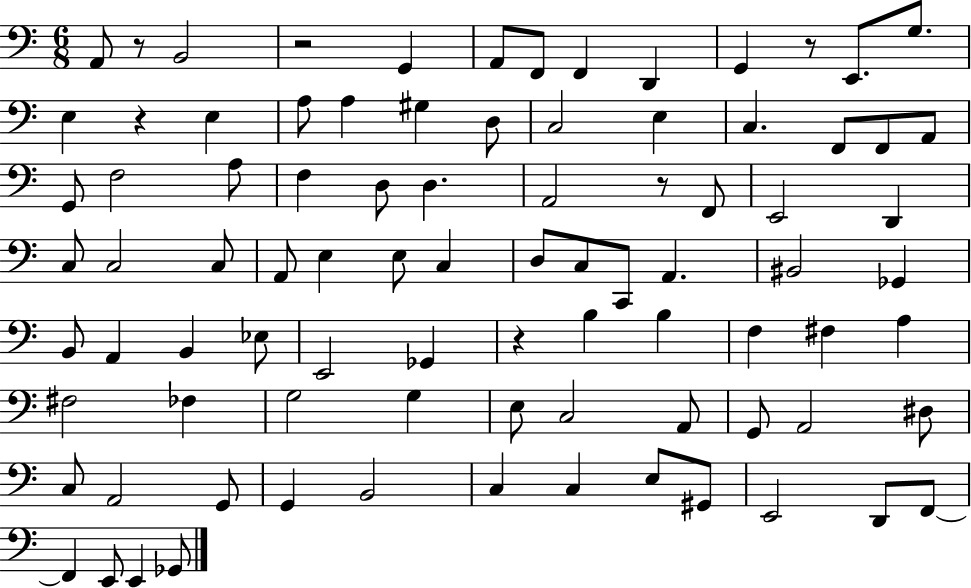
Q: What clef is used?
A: bass